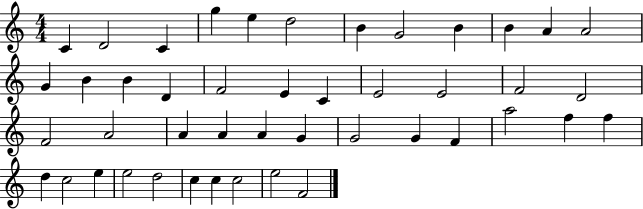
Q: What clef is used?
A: treble